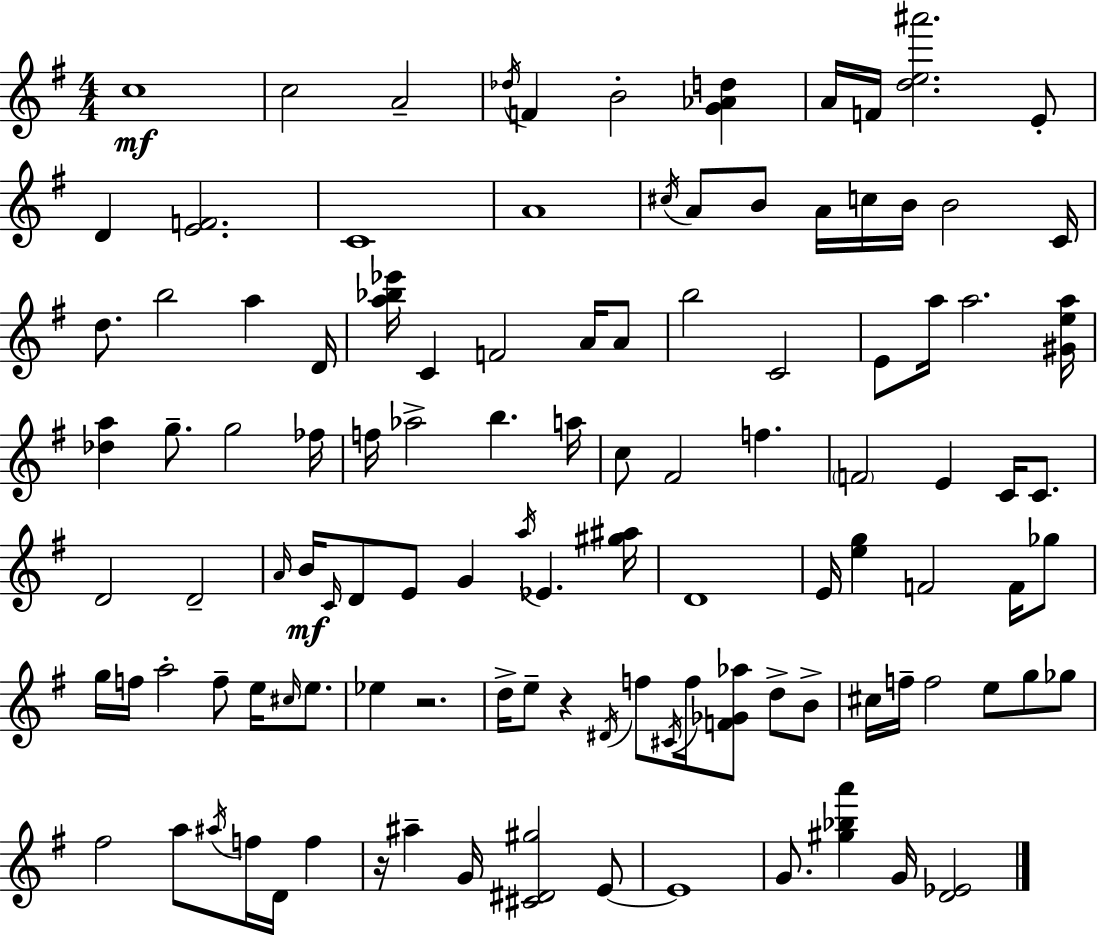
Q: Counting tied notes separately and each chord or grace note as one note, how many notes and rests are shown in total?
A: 111